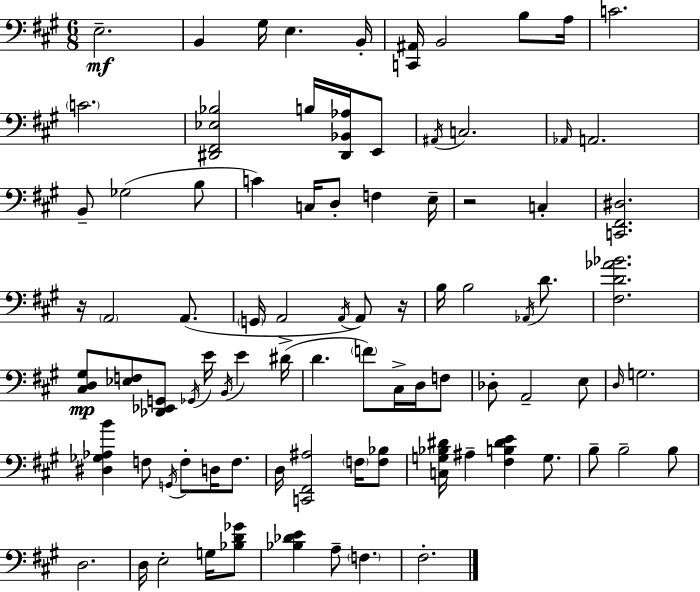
{
  \clef bass
  \numericTimeSignature
  \time 6/8
  \key a \major
  e2.--\mf | b,4 gis16 e4. b,16-. | <c, ais,>16 b,2 b8 a16 | c'2. | \break \parenthesize c'2. | <dis, fis, ees bes>2 b16 <dis, bes, aes>16 e,8 | \acciaccatura { ais,16 } c2. | \grace { aes,16 } a,2. | \break b,8-- ges2( b8 | c'4) c16 d8-. f4 e16-- | r2 c4-. | <c, fis, dis>2. | \break r16 \parenthesize a,2 a,8.( | \parenthesize g,16 a,2 \acciaccatura { a,16 }) a,8 r16 | b16 b2 \acciaccatura { aes,16 } d'8. | <fis d' aes' bes'>2. | \break <cis d gis>8\mp <ees f>8 <des, ees, g,>8 \acciaccatura { ges,16 } e'16 \acciaccatura { b,16 } e'4 dis'16->( | d'4. \parenthesize f'8) cis16-> d16 f8 | des8-. a,2-- e8 | \grace { d16 } g2. | \break <dis ges aes b'>4 f8 \acciaccatura { g,16 } f8-. d16 f8. | d16 <c, fis, ais>2 \parenthesize f16 <f bes>8 | <c g bes dis'>16 ais4-- <fis b dis' e'>4 g8. | b8-- b2-- b8 | \break d2. | d16 e2-. g16 <bes d' ges'>8 | <bes des' e'>4 a8-- \parenthesize f4. | fis2.-. | \break \bar "|."
}